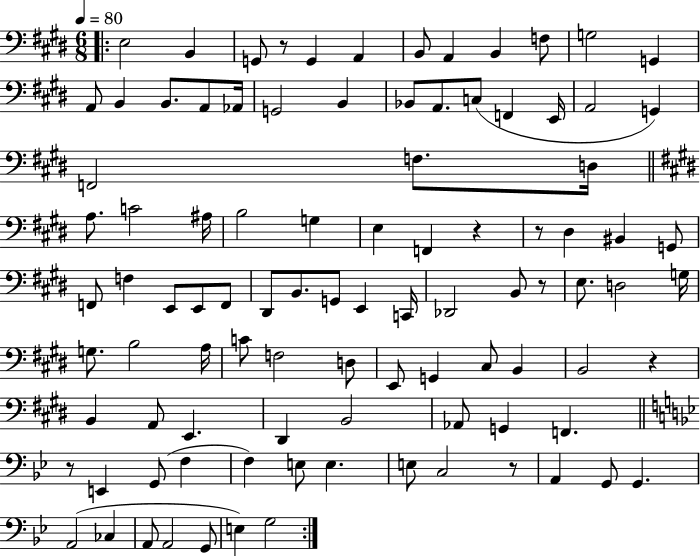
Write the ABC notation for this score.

X:1
T:
M:6/8
L:1/8
Q:1/4=80
K:E clef=bass
|: E,4 B,,2 | =G,, z =G,,2 A,,2 | B,, A,,2 B,,2 =F, | =G,4 =G,,2 |
A,, B,,2 B,,3/2 A,, _A,,/2 | =G,,4 B,,2 | _B,, A,,3/2 (=C, =F,,2 E,,/2 | A,,4 =G,,2) |
=F,,4 =F,3/2 =D,/2 ||
K:E clef=bass
A,3/2 =C4 ^A,/2 | B,4 =G,2 | E,2 =F,,2 z2 | z D,2 ^B,,2 =G,, |
=F,, =F,2 E,, E,, =F,, | D,, B,,3/2 =G,, E,,2 =C,,/2 | _D,,4 B,, z | E,3/2 =D,4 =G,/2 |
=G,3/2 B,4 A,/2 | =C =F,4 =D, | E,, =G,,2 C, B,,2 | B,,4 z2 |
B,,2 A,, E,,3 | D,,2 B,,4 | _A,, =G,,2 =F,,3 ||
K:Bb clef=bass
z =E,,2 (G,, F,2 | F,2) =E, =E,3 | =E, C,4 z | A,,2 G,, G,,3 |
(A,,4 _C,2 | A,, A,,4 G,, | =E,2) G,4 :|